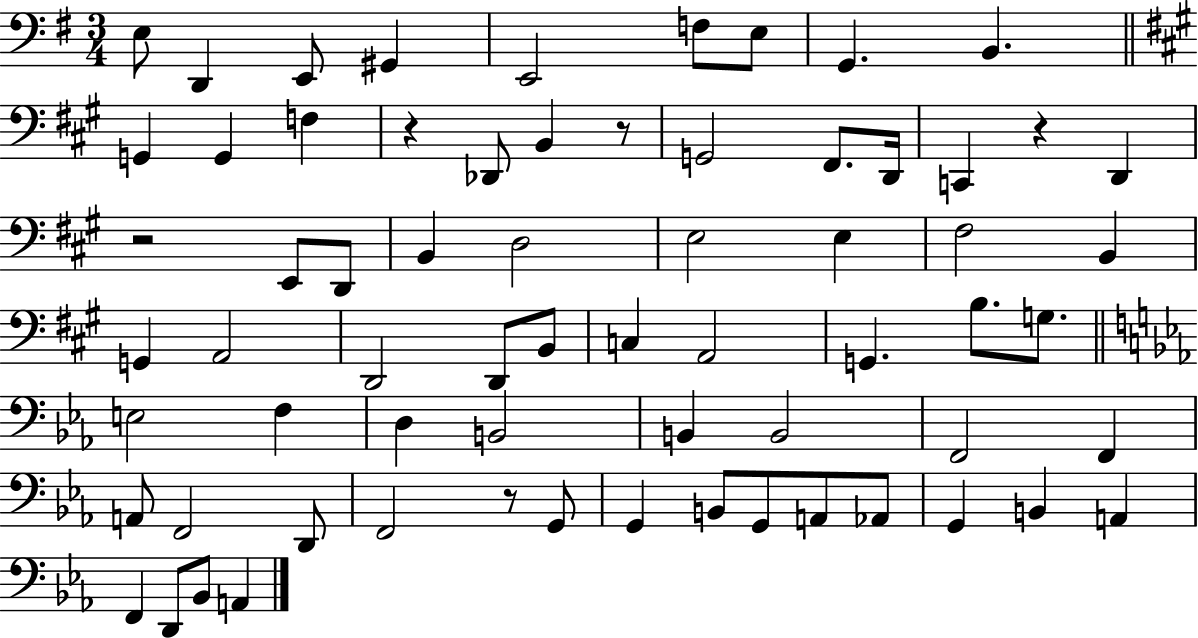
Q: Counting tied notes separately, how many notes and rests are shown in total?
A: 67